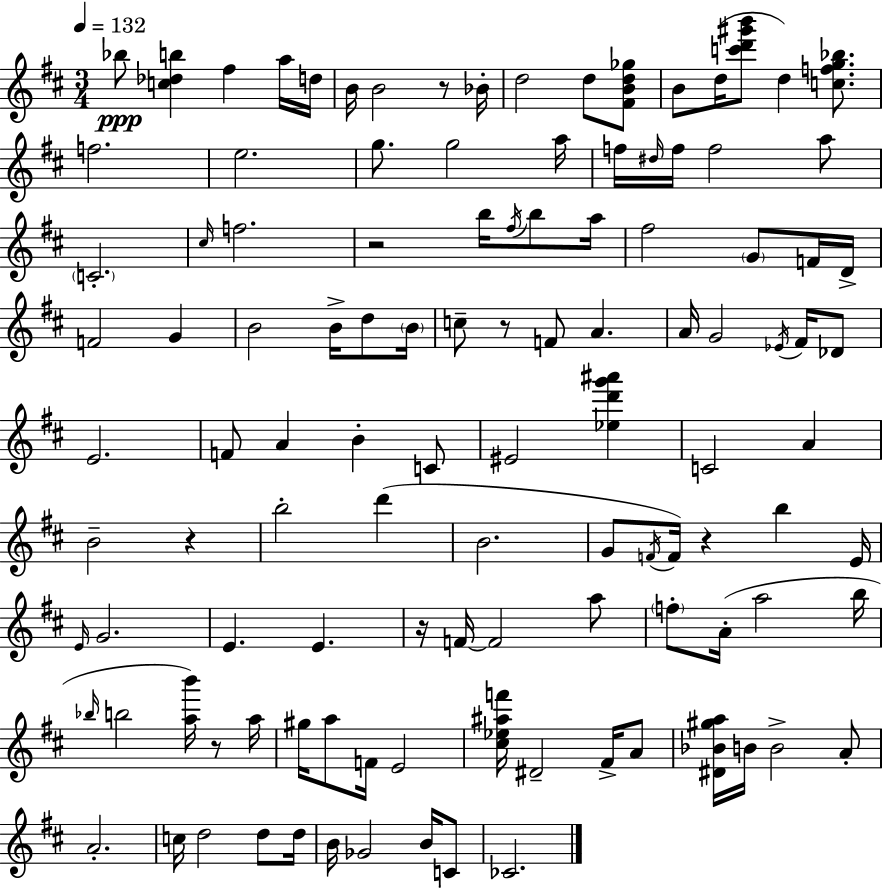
Bb5/e [C5,Db5,B5]/q F#5/q A5/s D5/s B4/s B4/h R/e Bb4/s D5/h D5/e [F#4,B4,D5,Gb5]/e B4/e D5/s [C6,D6,G#6,B6]/e D5/q [C5,F5,G5,Bb5]/e. F5/h. E5/h. G5/e. G5/h A5/s F5/s {D#5/s} F5/s F5/h A5/e C4/h. {C#5/s} F5/h. R/h B5/s {F#5/s} B5/e A5/s F#5/h G4/e F4/s D4/s F4/h G4/q B4/h B4/s D5/e B4/s C5/e R/e F4/e A4/q. A4/s G4/h {Eb4/s} F#4/s Db4/e E4/h. F4/e A4/q B4/q C4/e E#4/h [Eb5,D6,G6,A#6]/q C4/h A4/q B4/h R/q B5/h D6/q B4/h. G4/e {F4/s} F4/s R/q B5/q E4/s {E4/s} G4/h. E4/q. E4/q. R/s F4/s F4/h A5/e F5/e A4/s A5/h B5/s {Bb5/s} B5/h [A5,B6]/s R/e A5/s G#5/s A5/e F4/s E4/h [C#5,Eb5,A#5,F6]/s D#4/h F#4/s A4/e [D#4,Bb4,G#5,A5]/s B4/s B4/h A4/e A4/h. C5/s D5/h D5/e D5/s B4/s Gb4/h B4/s C4/e Cb4/h.